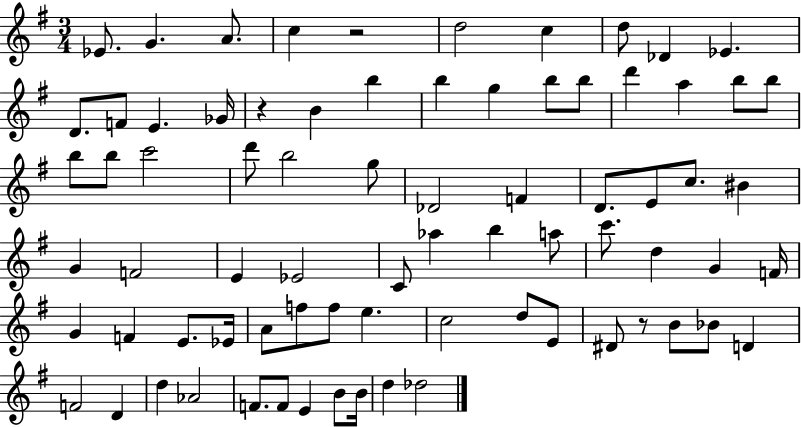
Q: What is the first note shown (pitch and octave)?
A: Eb4